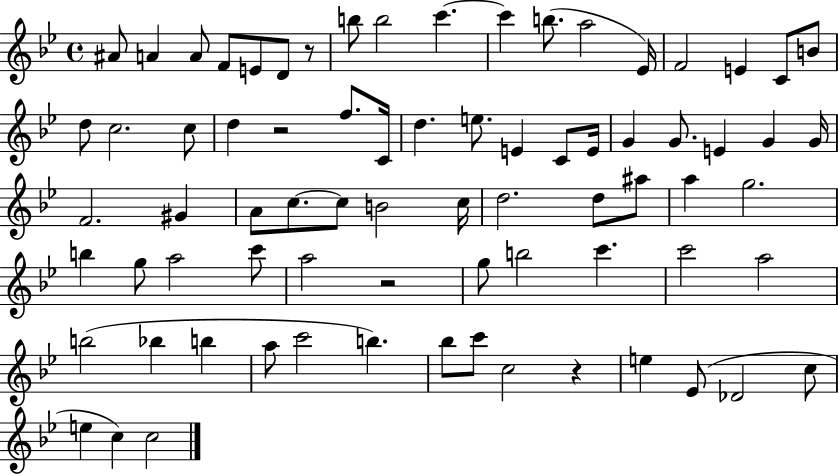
A#4/e A4/q A4/e F4/e E4/e D4/e R/e B5/e B5/h C6/q. C6/q B5/e. A5/h Eb4/s F4/h E4/q C4/e B4/e D5/e C5/h. C5/e D5/q R/h F5/e. C4/s D5/q. E5/e. E4/q C4/e E4/s G4/q G4/e. E4/q G4/q G4/s F4/h. G#4/q A4/e C5/e. C5/e B4/h C5/s D5/h. D5/e A#5/e A5/q G5/h. B5/q G5/e A5/h C6/e A5/h R/h G5/e B5/h C6/q. C6/h A5/h B5/h Bb5/q B5/q A5/e C6/h B5/q. Bb5/e C6/e C5/h R/q E5/q Eb4/e Db4/h C5/e E5/q C5/q C5/h